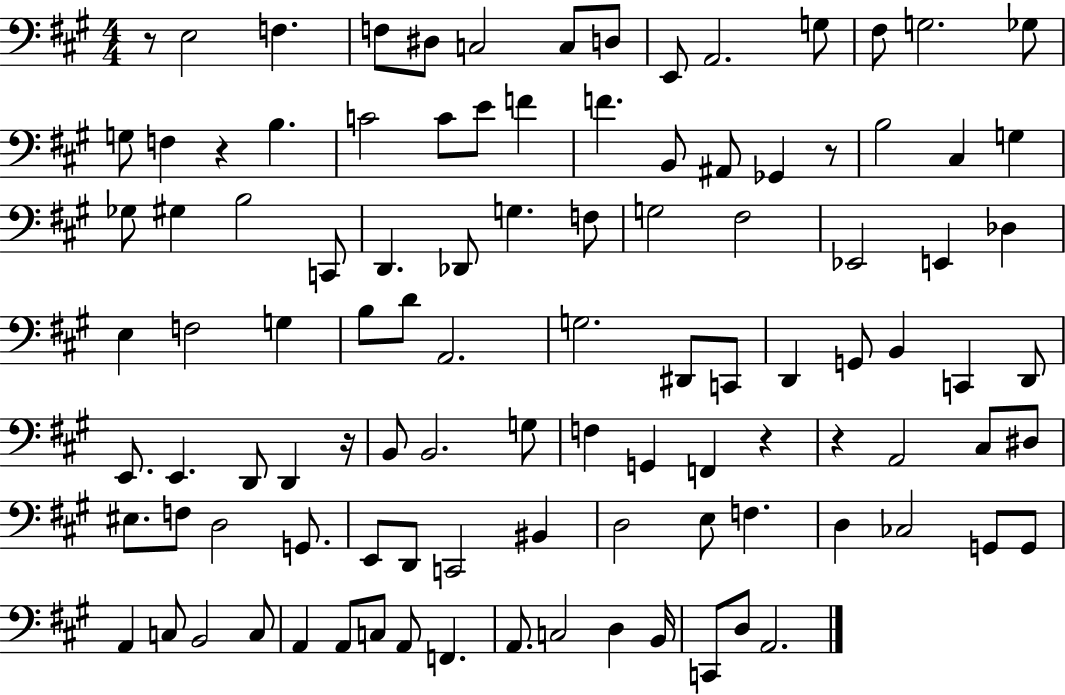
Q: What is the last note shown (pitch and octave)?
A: A2